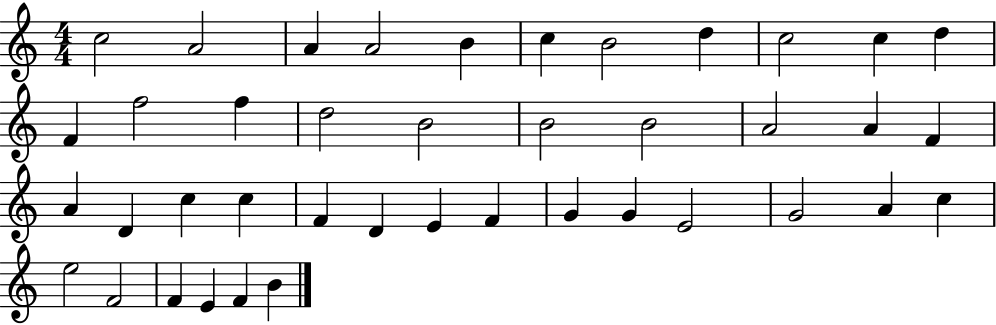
{
  \clef treble
  \numericTimeSignature
  \time 4/4
  \key c \major
  c''2 a'2 | a'4 a'2 b'4 | c''4 b'2 d''4 | c''2 c''4 d''4 | \break f'4 f''2 f''4 | d''2 b'2 | b'2 b'2 | a'2 a'4 f'4 | \break a'4 d'4 c''4 c''4 | f'4 d'4 e'4 f'4 | g'4 g'4 e'2 | g'2 a'4 c''4 | \break e''2 f'2 | f'4 e'4 f'4 b'4 | \bar "|."
}